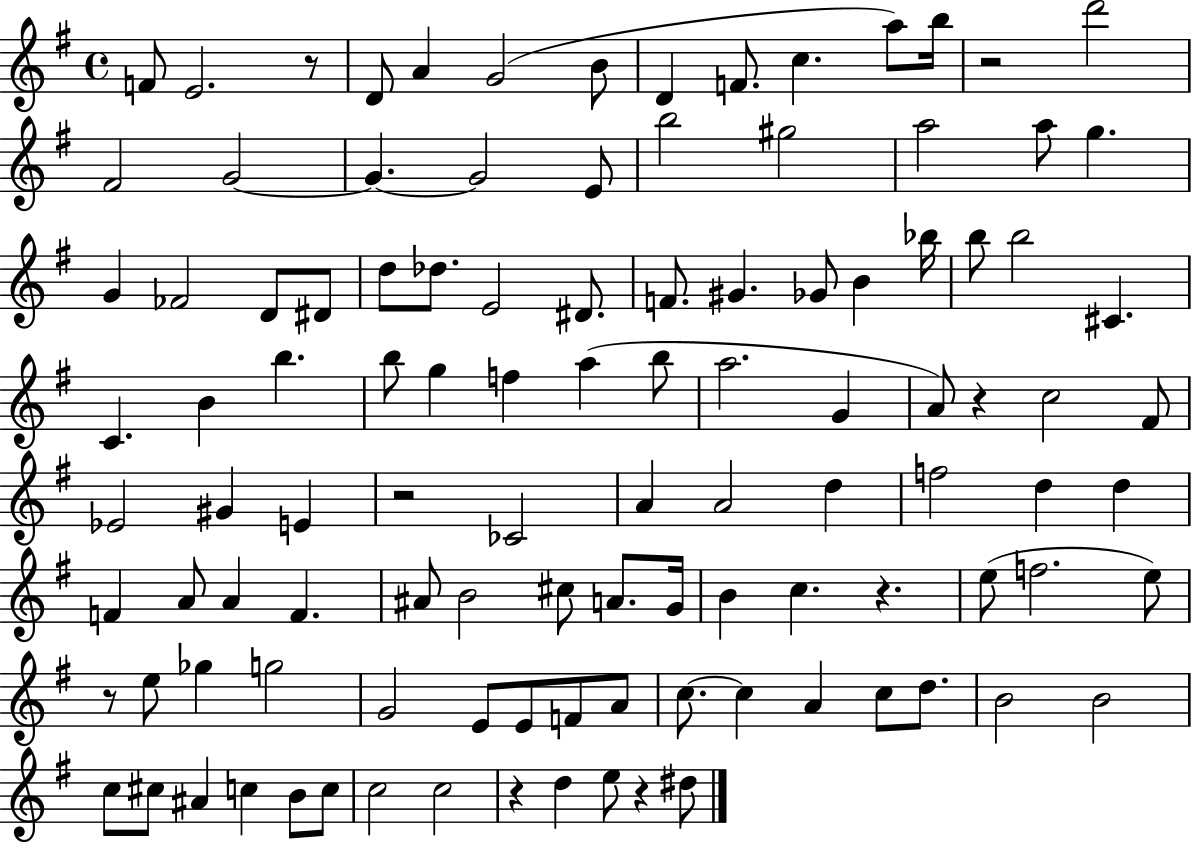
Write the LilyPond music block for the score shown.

{
  \clef treble
  \time 4/4
  \defaultTimeSignature
  \key g \major
  f'8 e'2. r8 | d'8 a'4 g'2( b'8 | d'4 f'8. c''4. a''8) b''16 | r2 d'''2 | \break fis'2 g'2~ | g'4.~ g'2 e'8 | b''2 gis''2 | a''2 a''8 g''4. | \break g'4 fes'2 d'8 dis'8 | d''8 des''8. e'2 dis'8. | f'8. gis'4. ges'8 b'4 bes''16 | b''8 b''2 cis'4. | \break c'4. b'4 b''4. | b''8 g''4 f''4 a''4( b''8 | a''2. g'4 | a'8) r4 c''2 fis'8 | \break ees'2 gis'4 e'4 | r2 ces'2 | a'4 a'2 d''4 | f''2 d''4 d''4 | \break f'4 a'8 a'4 f'4. | ais'8 b'2 cis''8 a'8. g'16 | b'4 c''4. r4. | e''8( f''2. e''8) | \break r8 e''8 ges''4 g''2 | g'2 e'8 e'8 f'8 a'8 | c''8.~ c''4 a'4 c''8 d''8. | b'2 b'2 | \break c''8 cis''8 ais'4 c''4 b'8 c''8 | c''2 c''2 | r4 d''4 e''8 r4 dis''8 | \bar "|."
}